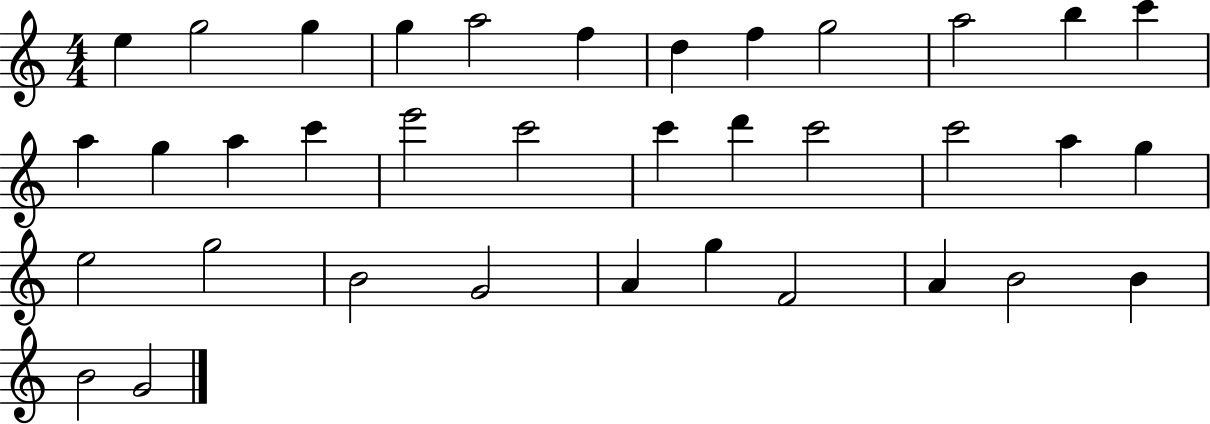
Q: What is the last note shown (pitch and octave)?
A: G4